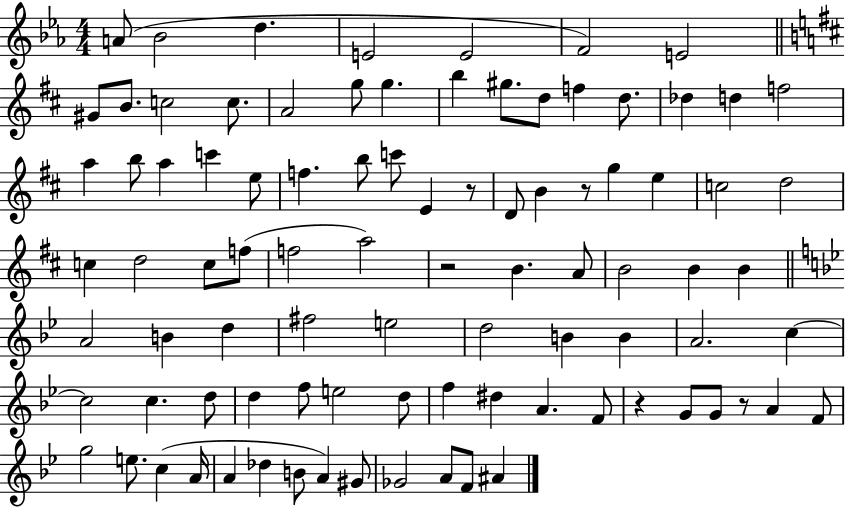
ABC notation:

X:1
T:
M:4/4
L:1/8
K:Eb
(=A B4 d3 | =E4 =E4 | F4) =E4 ||
K:D
^G B3/2 =c4 =c3/2 | A4 g g3 | b2 ^g3/2 d =f2 d3/2 | _d2 =d2 =f4 |
a2 b a2 =c'2 e | =f3 b =c' E2 z | D B2 z g2 e2 | =c4 d4 |
=c2 d4 =c (=f | =f4 a4) | z4 B3 A | B4 B2 B2 ||
K:Bb
A4 =B2 d2 | ^f4 =e4 | d4 =B2 =B2 | A6 c2- |
c4 c3 d | d2 f =e4 d | f2 ^d2 A3 F | z2 G G z A2 F |
g4 =e3/2 (c2 A/2 | A2 _d2 =B A2) ^G | _G4 A F ^A2 |]